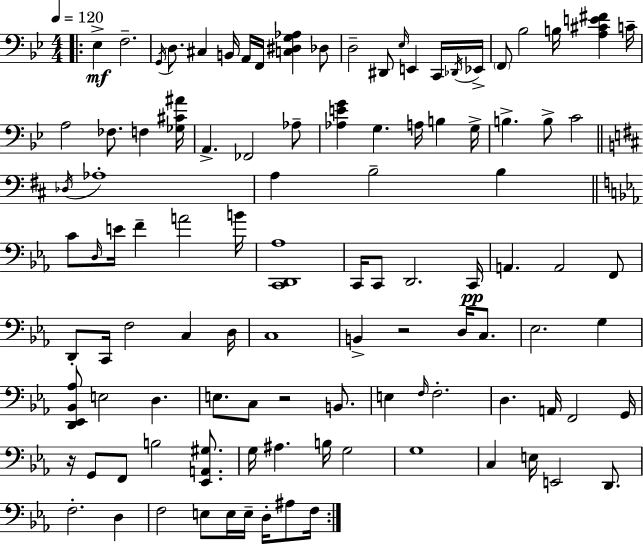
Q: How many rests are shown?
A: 3